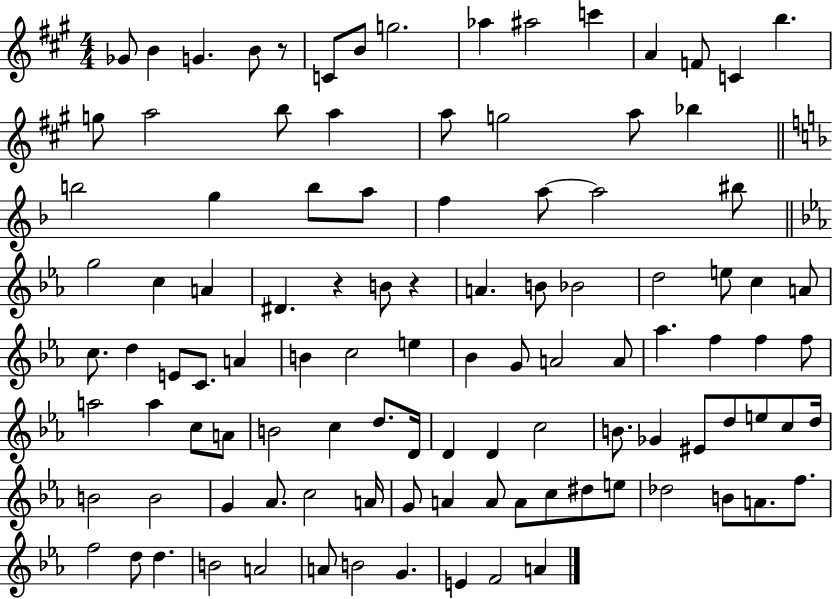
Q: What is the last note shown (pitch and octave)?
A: A4